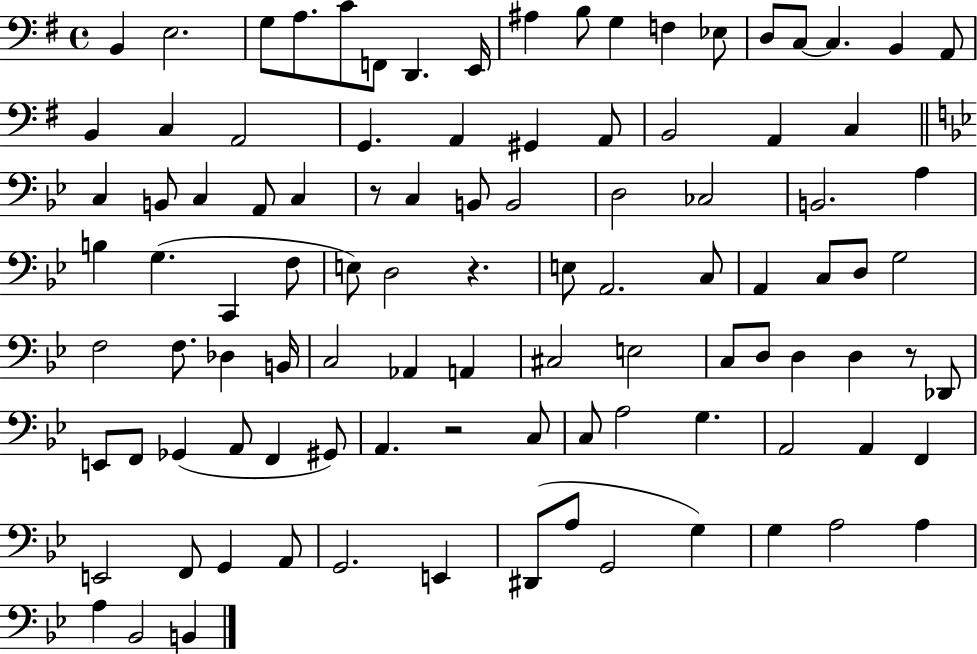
{
  \clef bass
  \time 4/4
  \defaultTimeSignature
  \key g \major
  b,4 e2. | g8 a8. c'8 f,8 d,4. e,16 | ais4 b8 g4 f4 ees8 | d8 c8~ c4. b,4 a,8 | \break b,4 c4 a,2 | g,4. a,4 gis,4 a,8 | b,2 a,4 c4 | \bar "||" \break \key bes \major c4 b,8 c4 a,8 c4 | r8 c4 b,8 b,2 | d2 ces2 | b,2. a4 | \break b4 g4.( c,4 f8 | e8) d2 r4. | e8 a,2. c8 | a,4 c8 d8 g2 | \break f2 f8. des4 b,16 | c2 aes,4 a,4 | cis2 e2 | c8 d8 d4 d4 r8 des,8 | \break e,8 f,8 ges,4( a,8 f,4 gis,8) | a,4. r2 c8 | c8 a2 g4. | a,2 a,4 f,4 | \break e,2 f,8 g,4 a,8 | g,2. e,4 | dis,8( a8 g,2 g4) | g4 a2 a4 | \break a4 bes,2 b,4 | \bar "|."
}